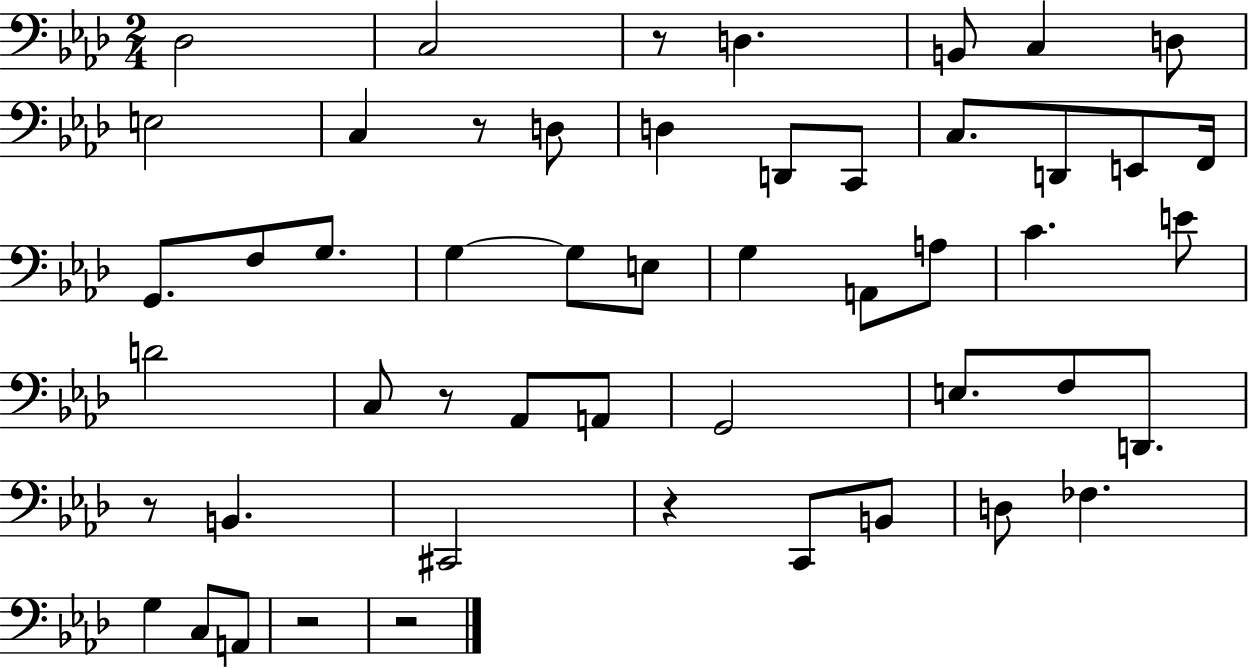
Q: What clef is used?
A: bass